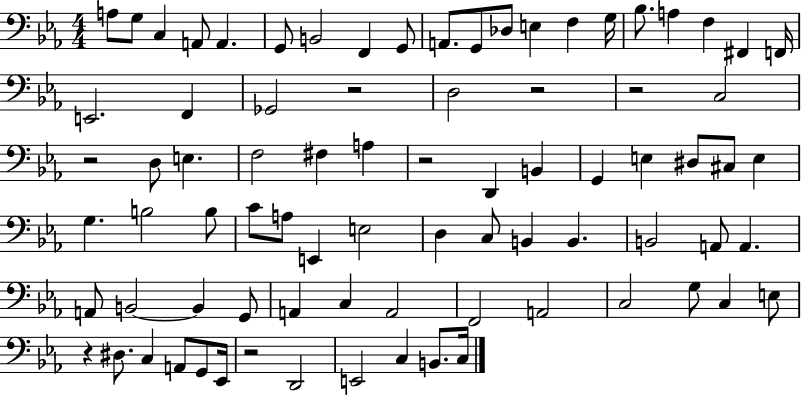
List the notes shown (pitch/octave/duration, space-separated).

A3/e G3/e C3/q A2/e A2/q. G2/e B2/h F2/q G2/e A2/e. G2/e Db3/e E3/q F3/q G3/s Bb3/e. A3/q F3/q F#2/q F2/s E2/h. F2/q Gb2/h R/h D3/h R/h R/h C3/h R/h D3/e E3/q. F3/h F#3/q A3/q R/h D2/q B2/q G2/q E3/q D#3/e C#3/e E3/q G3/q. B3/h B3/e C4/e A3/e E2/q E3/h D3/q C3/e B2/q B2/q. B2/h A2/e A2/q. A2/e B2/h B2/q G2/e A2/q C3/q A2/h F2/h A2/h C3/h G3/e C3/q E3/e R/q D#3/e. C3/q A2/e G2/e Eb2/s R/h D2/h E2/h C3/q B2/e. C3/s